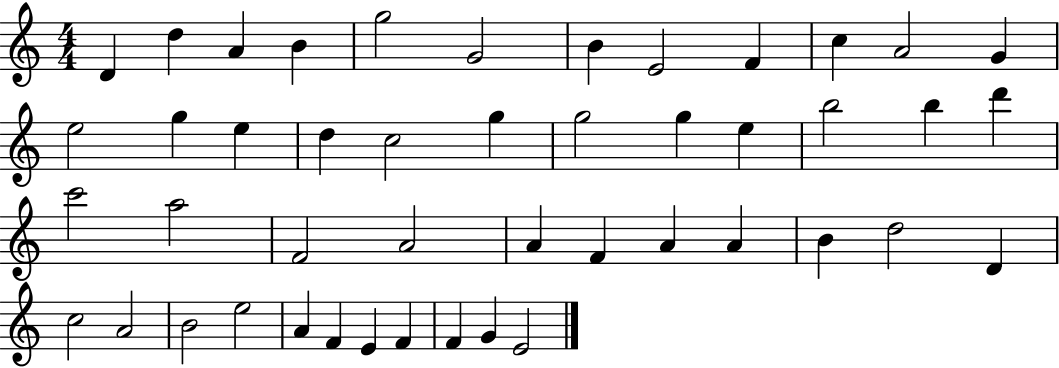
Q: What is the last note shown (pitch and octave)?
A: E4